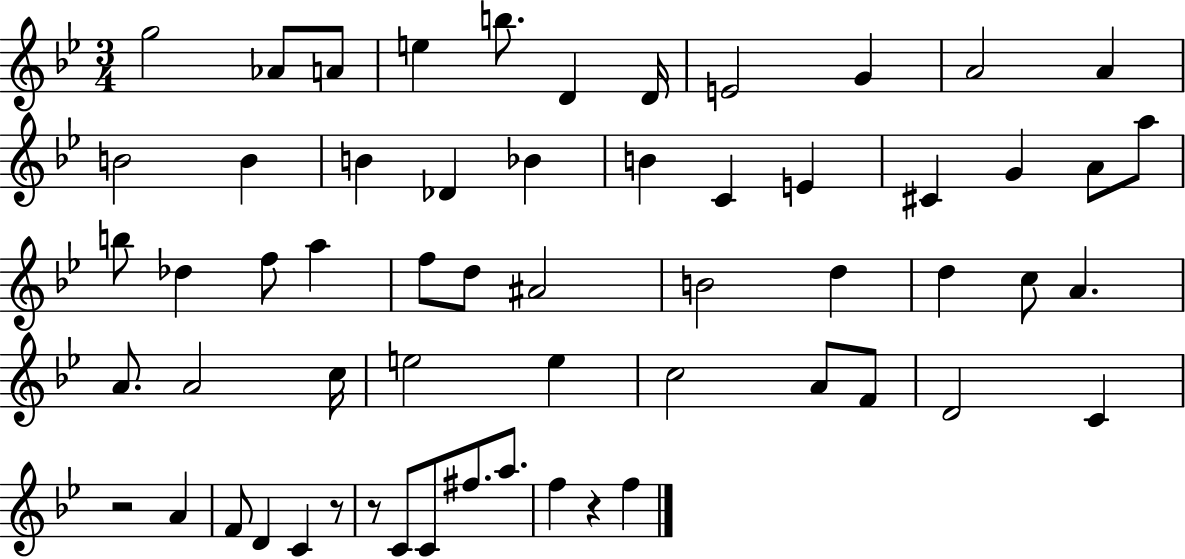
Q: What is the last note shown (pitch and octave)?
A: F5